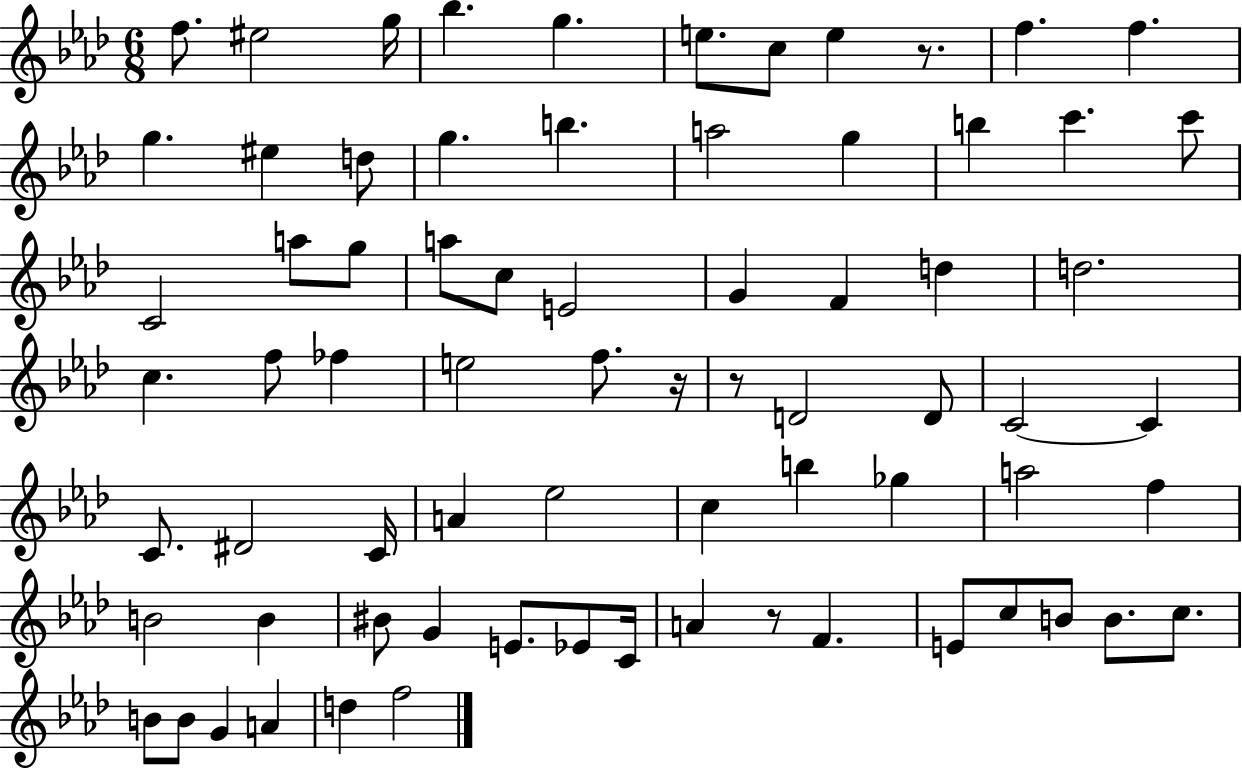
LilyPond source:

{
  \clef treble
  \numericTimeSignature
  \time 6/8
  \key aes \major
  f''8. eis''2 g''16 | bes''4. g''4. | e''8. c''8 e''4 r8. | f''4. f''4. | \break g''4. eis''4 d''8 | g''4. b''4. | a''2 g''4 | b''4 c'''4. c'''8 | \break c'2 a''8 g''8 | a''8 c''8 e'2 | g'4 f'4 d''4 | d''2. | \break c''4. f''8 fes''4 | e''2 f''8. r16 | r8 d'2 d'8 | c'2~ c'4 | \break c'8. dis'2 c'16 | a'4 ees''2 | c''4 b''4 ges''4 | a''2 f''4 | \break b'2 b'4 | bis'8 g'4 e'8. ees'8 c'16 | a'4 r8 f'4. | e'8 c''8 b'8 b'8. c''8. | \break b'8 b'8 g'4 a'4 | d''4 f''2 | \bar "|."
}